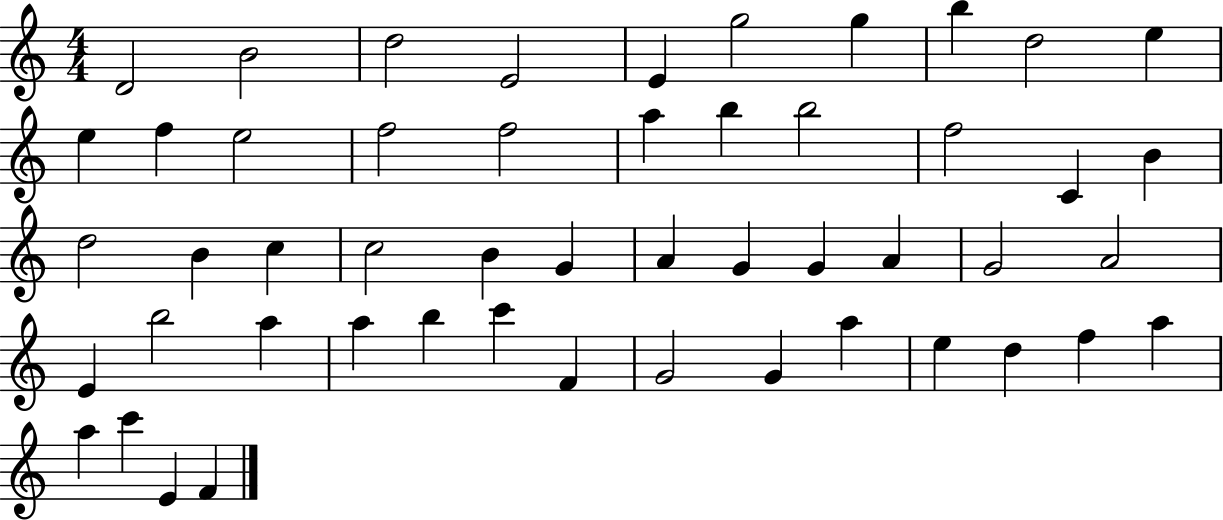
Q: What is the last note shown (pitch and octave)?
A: F4